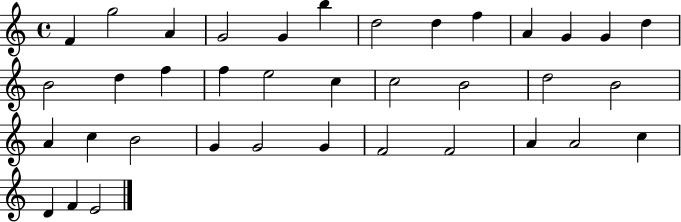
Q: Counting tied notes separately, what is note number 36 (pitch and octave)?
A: F4